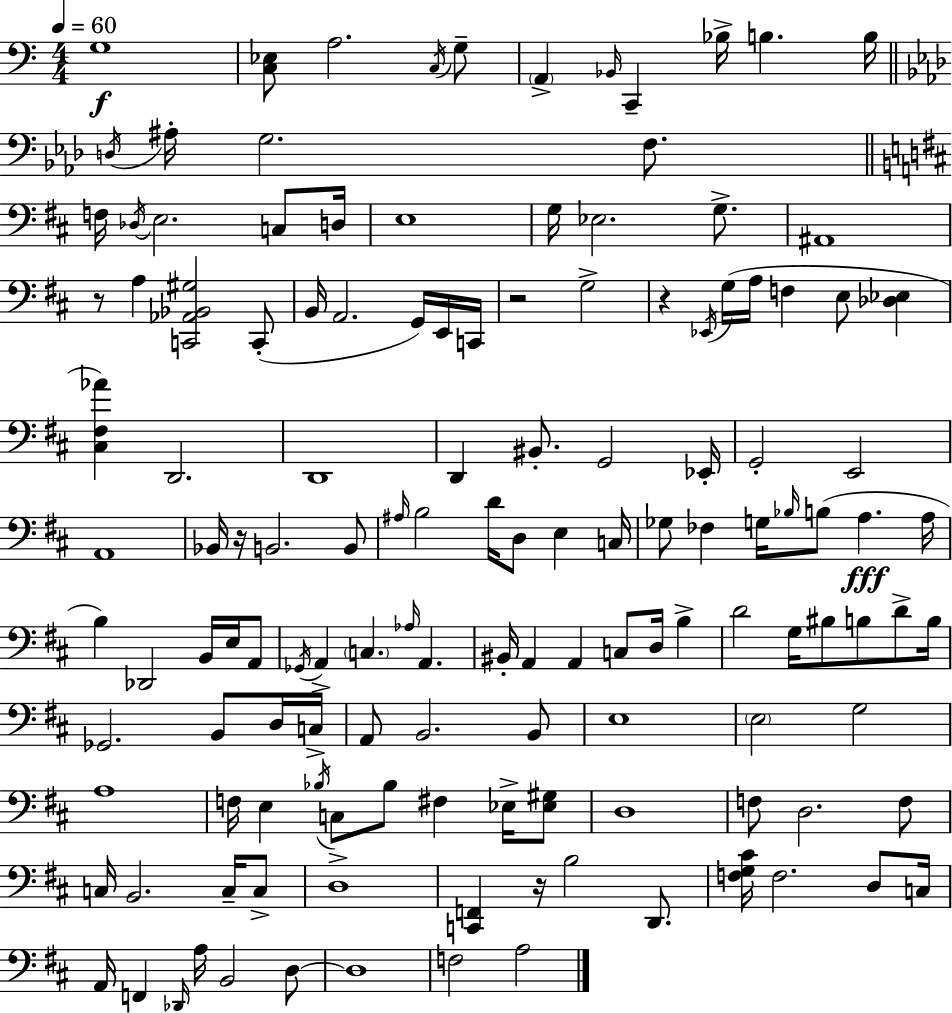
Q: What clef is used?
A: bass